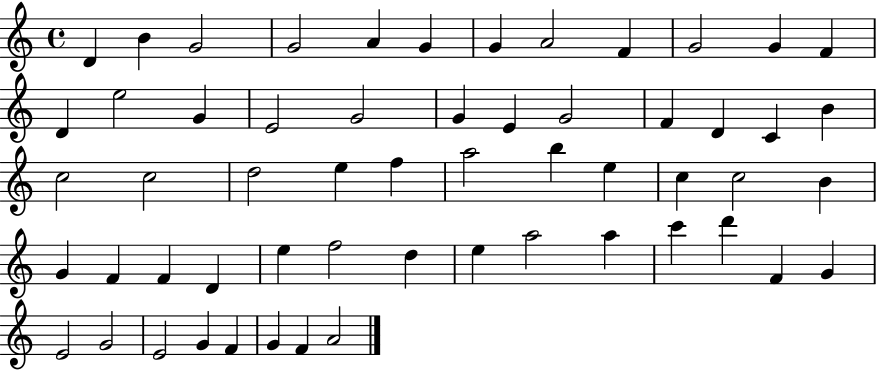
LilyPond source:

{
  \clef treble
  \time 4/4
  \defaultTimeSignature
  \key c \major
  d'4 b'4 g'2 | g'2 a'4 g'4 | g'4 a'2 f'4 | g'2 g'4 f'4 | \break d'4 e''2 g'4 | e'2 g'2 | g'4 e'4 g'2 | f'4 d'4 c'4 b'4 | \break c''2 c''2 | d''2 e''4 f''4 | a''2 b''4 e''4 | c''4 c''2 b'4 | \break g'4 f'4 f'4 d'4 | e''4 f''2 d''4 | e''4 a''2 a''4 | c'''4 d'''4 f'4 g'4 | \break e'2 g'2 | e'2 g'4 f'4 | g'4 f'4 a'2 | \bar "|."
}